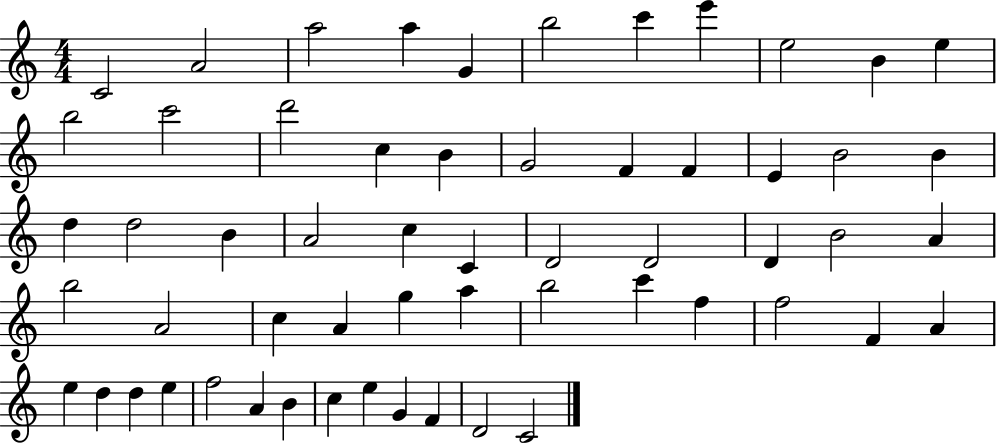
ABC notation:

X:1
T:
M:4/4
L:1/8
K:C
C4 A4 | a4 a2 G2 | b4 c'2 e'2 | e4 B2 e2 |
b4 c'4 | d'4 c2 B2 | G4 F2 F2 | E2 B4 B2 |
d2 d4 B2 | A4 c2 C2 | D4 D4 | D2 B4 A2 |
b4 A4 | c2 A2 g2 a2 | b4 c'2 f2 | f4 F2 A2 |
e2 d2 d2 e2 | f4 A2 B2 | c2 e2 G2 F2 | D4 C4 |]